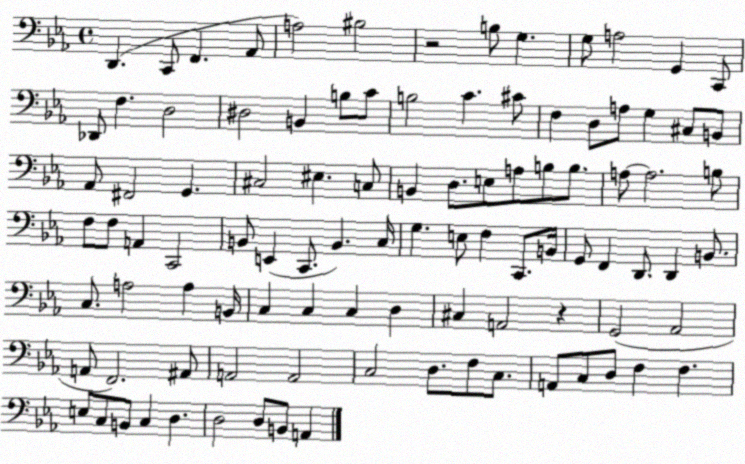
X:1
T:
M:C
L:1/8
K:Eb clef=bass
(D,,3 C,, F,,3 A,, | =A,4) ^B,4 | z4 =B, G,3 | G, =A,4 G,,2 C,, |
_D,, F,3 =D,4 | ^D,4 =B,,2 =B, C | =B,4 C3 ^C | F,2 D, =A, G,2 ^C, =B,, |
A,, ^F,,4 G,,3 | ^C,4 ^E,3 =C, | =B,,2 D,3/2 =E, =A, =B, =B,3/2 | =A,- =A,6 =B, |
F, F, =A,,2 C,,4 | =B,, (=E,,2 C,,3/2 =B,,3) C,/2 | G,3 =E, F,2 C,,3/2 =B,,/2 | G,, F,,2 D,,3/2 D,,2 =B,,3/2 |
C,3/2 =A,4 =A,2 =B,,/2 | C,2 C,2 C,2 D,2 | ^C,2 =A,,4 z2 | (G,,4 A,,4 |
=A,, F,,6) ^A,, | =A,,4 =A,,4 | C,4 D,3/2 F, C,3/2 | =A,, C, D, F,2 F,3 |
=E, C, =B,, C,2 D,3 | D,4 D, =B,, =A,,2 |]